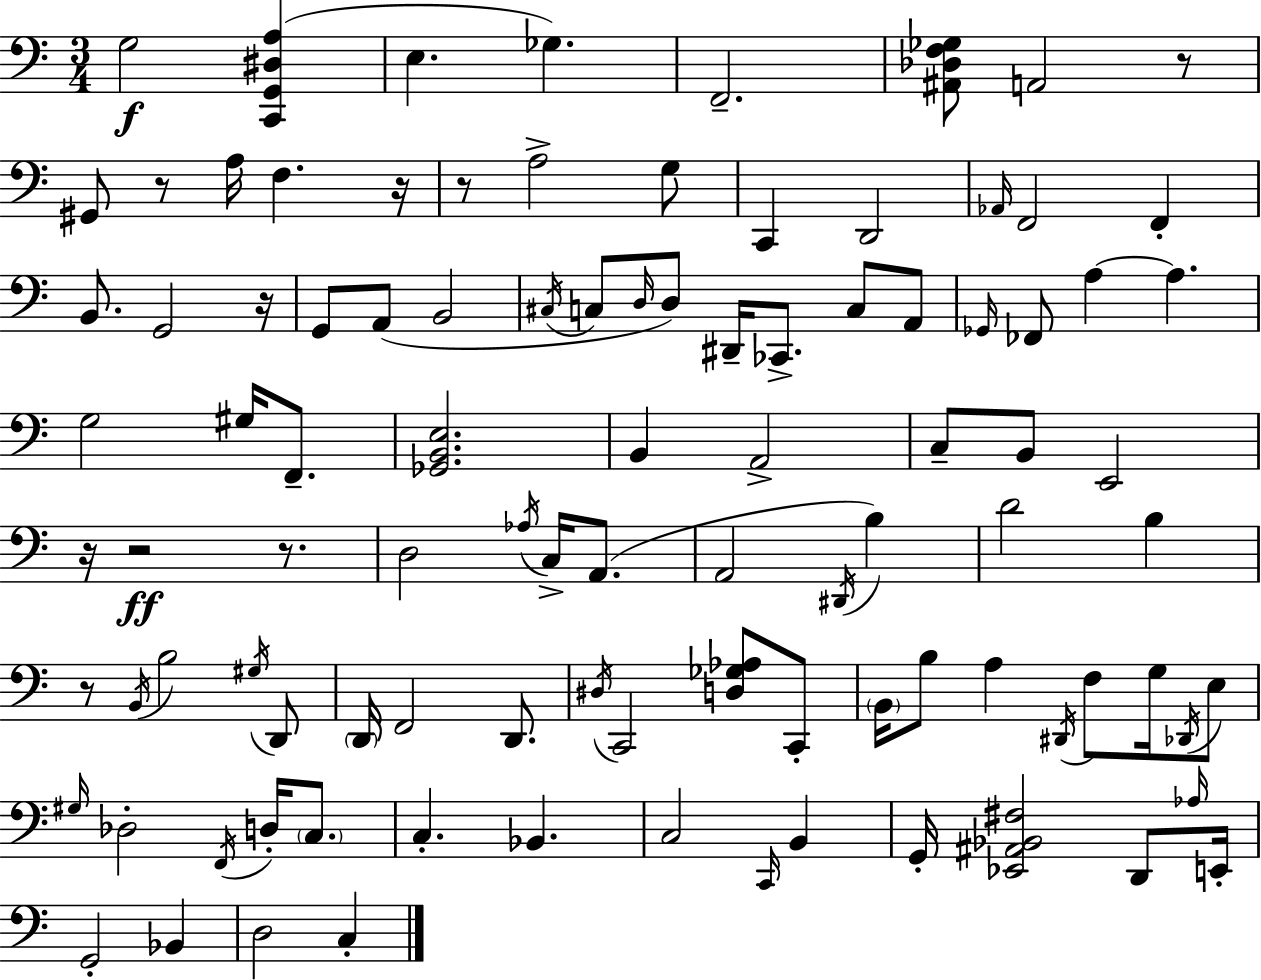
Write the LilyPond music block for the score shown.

{
  \clef bass
  \numericTimeSignature
  \time 3/4
  \key c \major
  g2\f <c, g, dis a>4( | e4. ges4.) | f,2.-- | <ais, des f ges>8 a,2 r8 | \break gis,8 r8 a16 f4. r16 | r8 a2-> g8 | c,4 d,2 | \grace { aes,16 } f,2 f,4-. | \break b,8. g,2 r16 | g,8 a,8( b,2 | \acciaccatura { cis16 } c8 \grace { d16 } d8) dis,16-- ces,8.-> c8 a,8 | \grace { ges,16 } fes,8 a4~ a4. | \break g2 gis16 f,8.-- | <ges, b, e>2. | b,4 a,2-> | c8-- b,8 e,2 | \break r16 r2\ff r8. | d2 \acciaccatura { aes16 } c16-> a,8.( | a,2 \acciaccatura { dis,16 } b4) | d'2 b4 | \break r8 \acciaccatura { b,16 } b2 \acciaccatura { gis16 } d,8 | \parenthesize d,16 f,2 d,8. | \acciaccatura { dis16 } c,2 <d ges aes>8 c,8-. | \parenthesize b,16 b8 a4 \acciaccatura { dis,16 } f8 g16 \acciaccatura { des,16 } e8 | \break \grace { gis16 } des2-. \acciaccatura { f,16 } d16-. \parenthesize c8. | c4.-. bes,4. | c2 \grace { c,16 } b,4 | g,16-. <ees, ais, bes, fis>2 d,8 \grace { aes16 } e,16-. | \break g,2-. bes,4 | d2 c4-. | \bar "|."
}